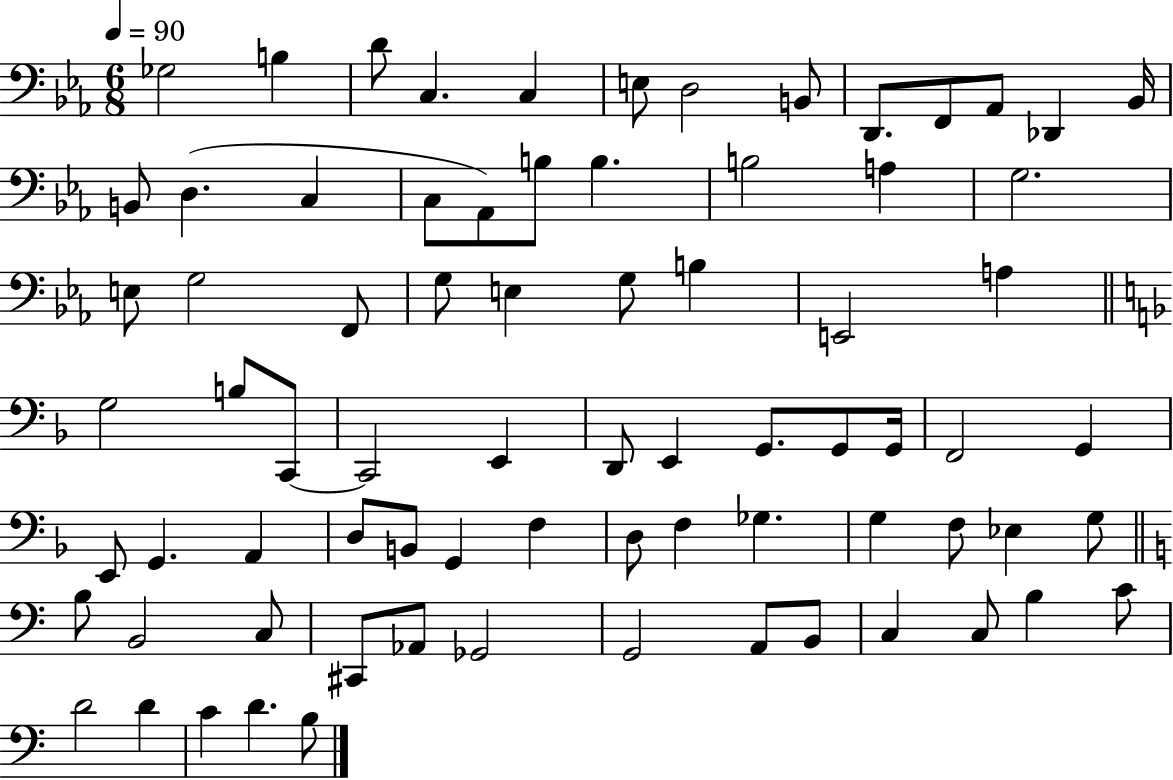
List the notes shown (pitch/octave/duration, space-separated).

Gb3/h B3/q D4/e C3/q. C3/q E3/e D3/h B2/e D2/e. F2/e Ab2/e Db2/q Bb2/s B2/e D3/q. C3/q C3/e Ab2/e B3/e B3/q. B3/h A3/q G3/h. E3/e G3/h F2/e G3/e E3/q G3/e B3/q E2/h A3/q G3/h B3/e C2/e C2/h E2/q D2/e E2/q G2/e. G2/e G2/s F2/h G2/q E2/e G2/q. A2/q D3/e B2/e G2/q F3/q D3/e F3/q Gb3/q. G3/q F3/e Eb3/q G3/e B3/e B2/h C3/e C#2/e Ab2/e Gb2/h G2/h A2/e B2/e C3/q C3/e B3/q C4/e D4/h D4/q C4/q D4/q. B3/e